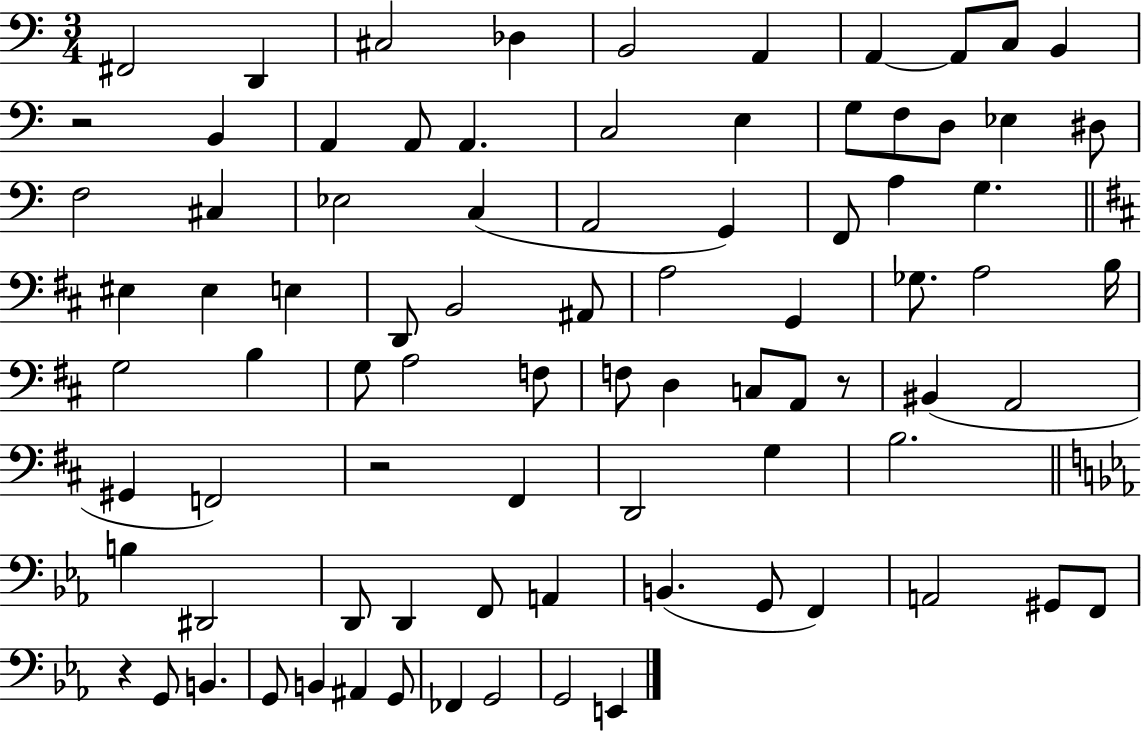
X:1
T:
M:3/4
L:1/8
K:C clef=bass
^F,,4 D,,2 | ^C,4 _D,2 | B,,4 A,,2 | A,,2- A,, C, B,,2 |
z4 B,,2 | A,,2 A,, A,,3 | C,4 E,2 | G, F, D, _E,2 ^D, |
F,4 ^C,2 | _E,4 (C,2 | A,,4 G,,2) | F,, A,2 G,3 ||
K:D clef=bass
^E,2 ^E,2 =E,2 | D,, B,,4 ^A,, | A,4 G,,2 | _G,3/2 A,4 B,/2 |
G,4 B,2 | G, A,4 =F, | =F, D,2 =C, A,, z | (^B,,2 A,,4 |
^G,,2 =F,,4) | z4 F,,2 | D,,4 G,2 | B,6 ||
K:Eb clef=bass
=B,2 ^D,,4 | D,, D,,2 F,, =A,,2 | (=B,,3 G,, F,,2) | =A,,4 ^G,, F,, |
z2 G,, =B,,3 | G,, =B,,2 ^A,,2 G,, | _F,,2 G,,4 | G,,4 =E,,2 |]